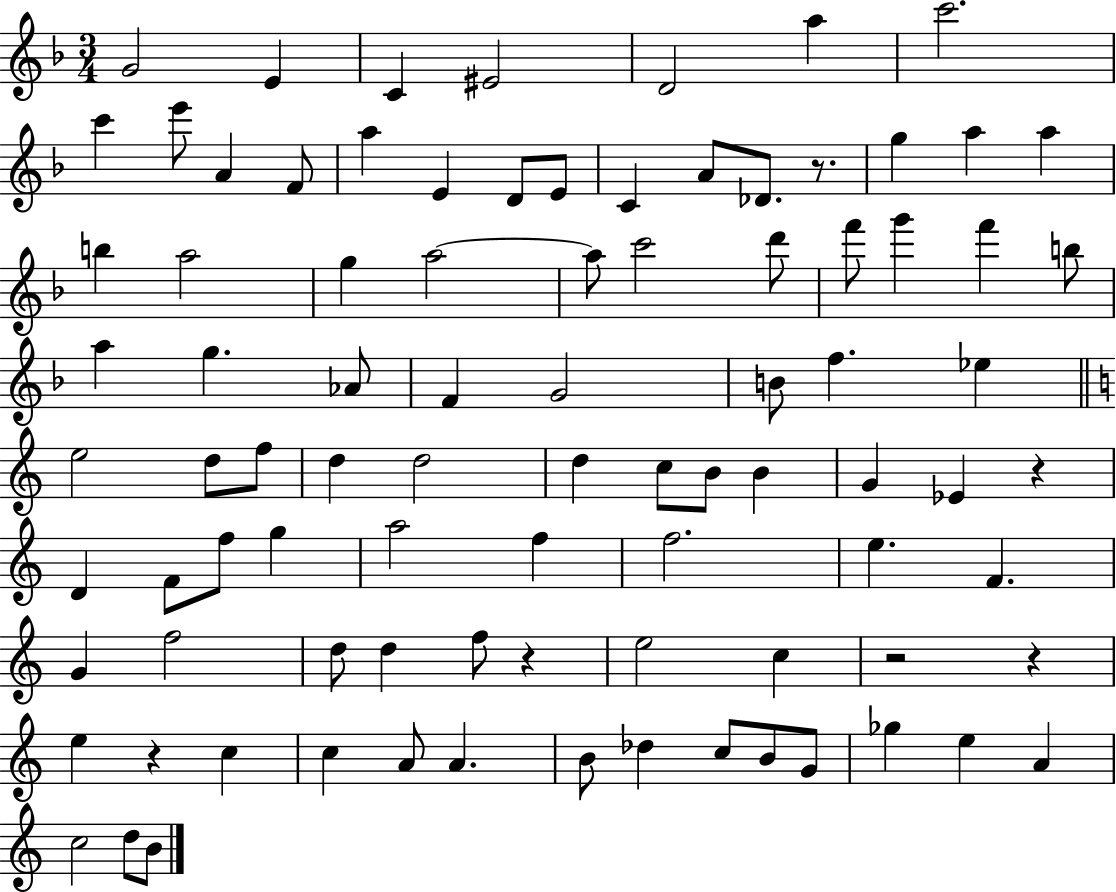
G4/h E4/q C4/q E#4/h D4/h A5/q C6/h. C6/q E6/e A4/q F4/e A5/q E4/q D4/e E4/e C4/q A4/e Db4/e. R/e. G5/q A5/q A5/q B5/q A5/h G5/q A5/h A5/e C6/h D6/e F6/e G6/q F6/q B5/e A5/q G5/q. Ab4/e F4/q G4/h B4/e F5/q. Eb5/q E5/h D5/e F5/e D5/q D5/h D5/q C5/e B4/e B4/q G4/q Eb4/q R/q D4/q F4/e F5/e G5/q A5/h F5/q F5/h. E5/q. F4/q. G4/q F5/h D5/e D5/q F5/e R/q E5/h C5/q R/h R/q E5/q R/q C5/q C5/q A4/e A4/q. B4/e Db5/q C5/e B4/e G4/e Gb5/q E5/q A4/q C5/h D5/e B4/e